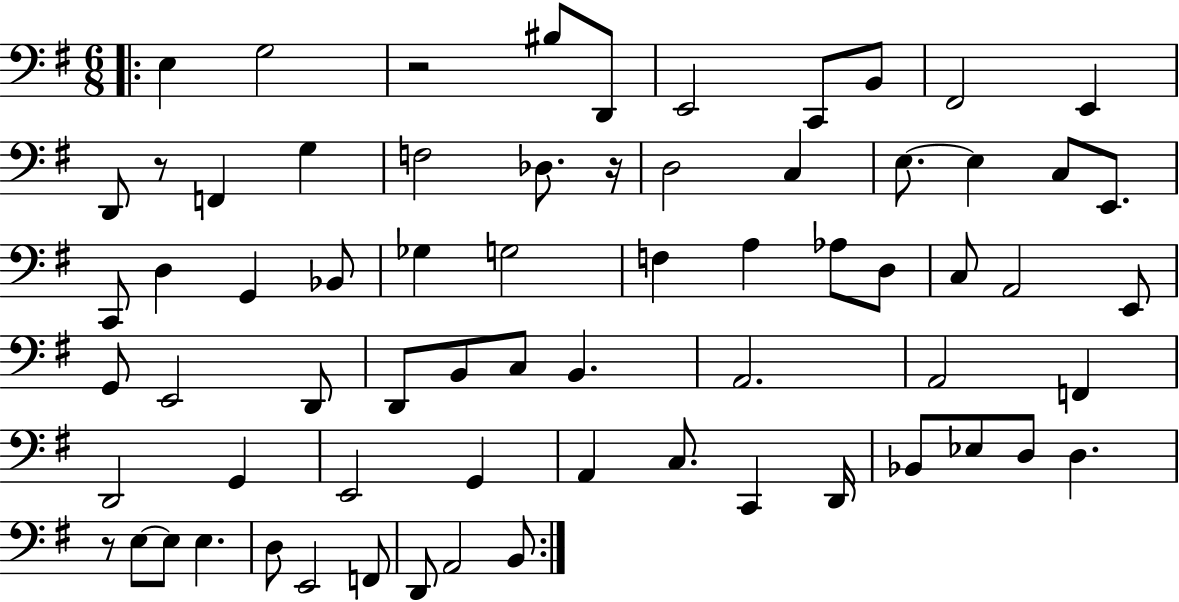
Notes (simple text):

E3/q G3/h R/h B#3/e D2/e E2/h C2/e B2/e F#2/h E2/q D2/e R/e F2/q G3/q F3/h Db3/e. R/s D3/h C3/q E3/e. E3/q C3/e E2/e. C2/e D3/q G2/q Bb2/e Gb3/q G3/h F3/q A3/q Ab3/e D3/e C3/e A2/h E2/e G2/e E2/h D2/e D2/e B2/e C3/e B2/q. A2/h. A2/h F2/q D2/h G2/q E2/h G2/q A2/q C3/e. C2/q D2/s Bb2/e Eb3/e D3/e D3/q. R/e E3/e E3/e E3/q. D3/e E2/h F2/e D2/e A2/h B2/e